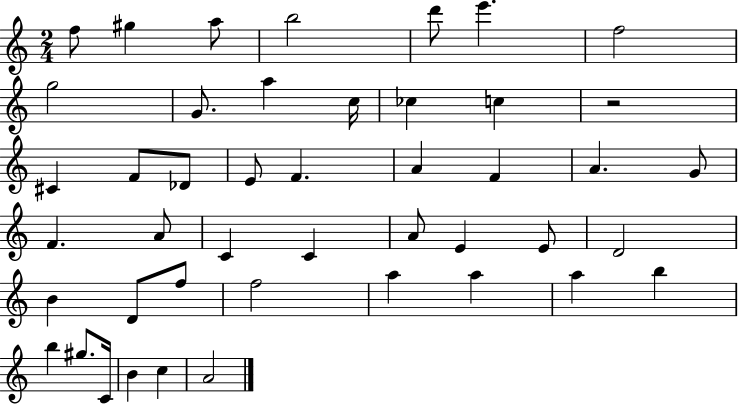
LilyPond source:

{
  \clef treble
  \numericTimeSignature
  \time 2/4
  \key c \major
  f''8 gis''4 a''8 | b''2 | d'''8 e'''4. | f''2 | \break g''2 | g'8. a''4 c''16 | ces''4 c''4 | r2 | \break cis'4 f'8 des'8 | e'8 f'4. | a'4 f'4 | a'4. g'8 | \break f'4. a'8 | c'4 c'4 | a'8 e'4 e'8 | d'2 | \break b'4 d'8 f''8 | f''2 | a''4 a''4 | a''4 b''4 | \break b''4 gis''8. c'16 | b'4 c''4 | a'2 | \bar "|."
}